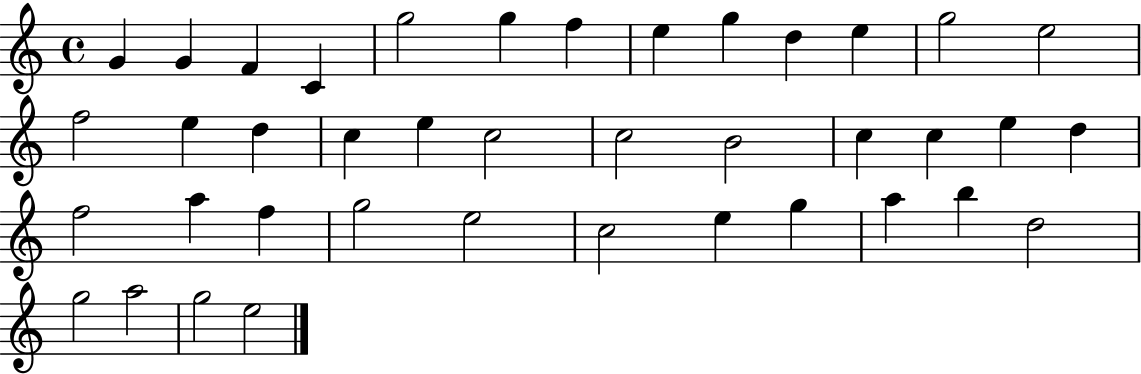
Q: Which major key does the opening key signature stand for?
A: C major